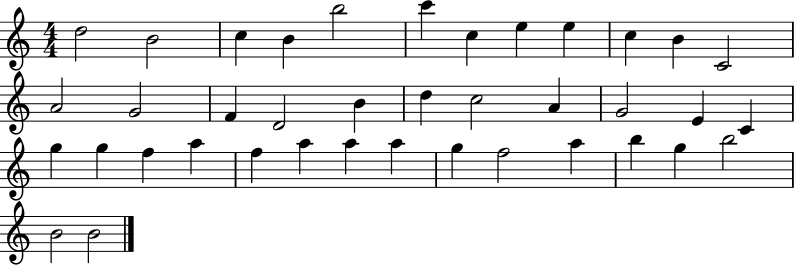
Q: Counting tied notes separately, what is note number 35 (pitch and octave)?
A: B5